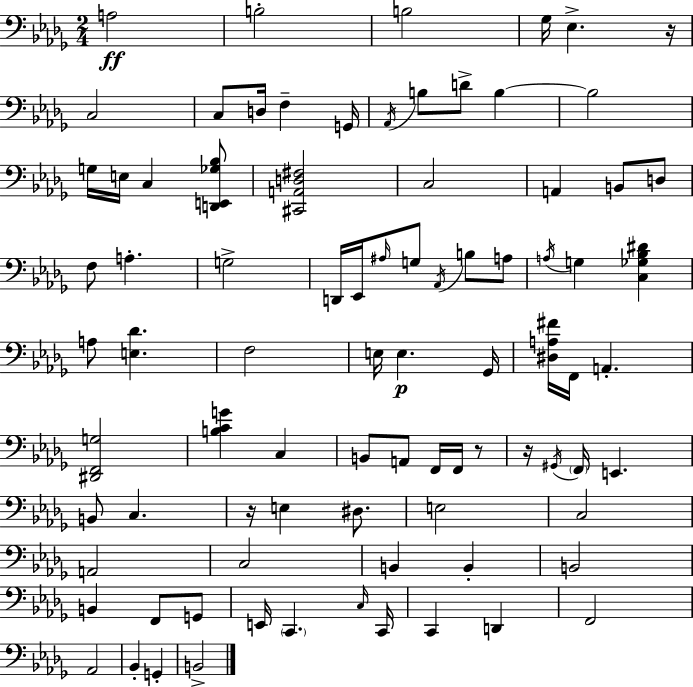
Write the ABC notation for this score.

X:1
T:
M:2/4
L:1/8
K:Bbm clef=bass
!ff!=A,4 | .=B,4 | =B,4 | G,/2 !accent!E,3 z/2 |
C,4 | C, =D,/2 !tenuto!F,2 =G,,/2 | {/A,,/2} =B, !accent!=D =B,2- | =B,4 |
=G,/2 =E,/2 C,2 [=D,,=E,,_G,B,] | [^C,,=A,,=D,^F,]4 | C,4 | =A,,2 =B,, =D, |
F, .=A,3 | !accent!=G,4 | =D,,/2 E,,/2 {^A,/2} =G, {/_A,,/2} =B, =A, | {/=A,/2} =G,2 [C,_G,B,^D]2 |
=A, [=E,D]3 | F,4 | =E,/2 !p!=E,3 G,,/2 | [^D,=A,^F]/2 =F,,/2 .=A,,3 |
[^D,,F,,=G,]4 | [=B,C=G]2 C,2 | =B,, =A,, F,,/2 F,,/2 z | z/2 {/^G,,/2} F,,/2 =E,,3 |
=B,, C,3 | z/2 =E,2 ^D,3/2 | =E,4 | C,4 |
=A,,4 | C,4 | =B,,2 .=B,,2 | =B,,4 |
=B,,2 F,, =G,, | =E,,/2 C,,3 {C,/2} C,,/2 | C,,2 =D,,2 | F,,4 |
A,,4 | .B,,2 .=G,,2 | !accent!=B,,4 |]